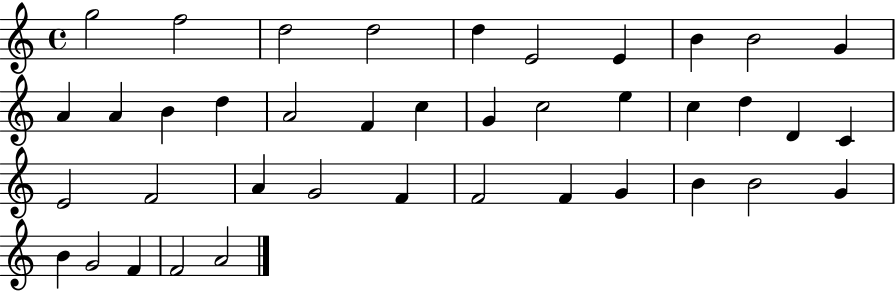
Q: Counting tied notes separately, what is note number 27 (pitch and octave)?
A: A4